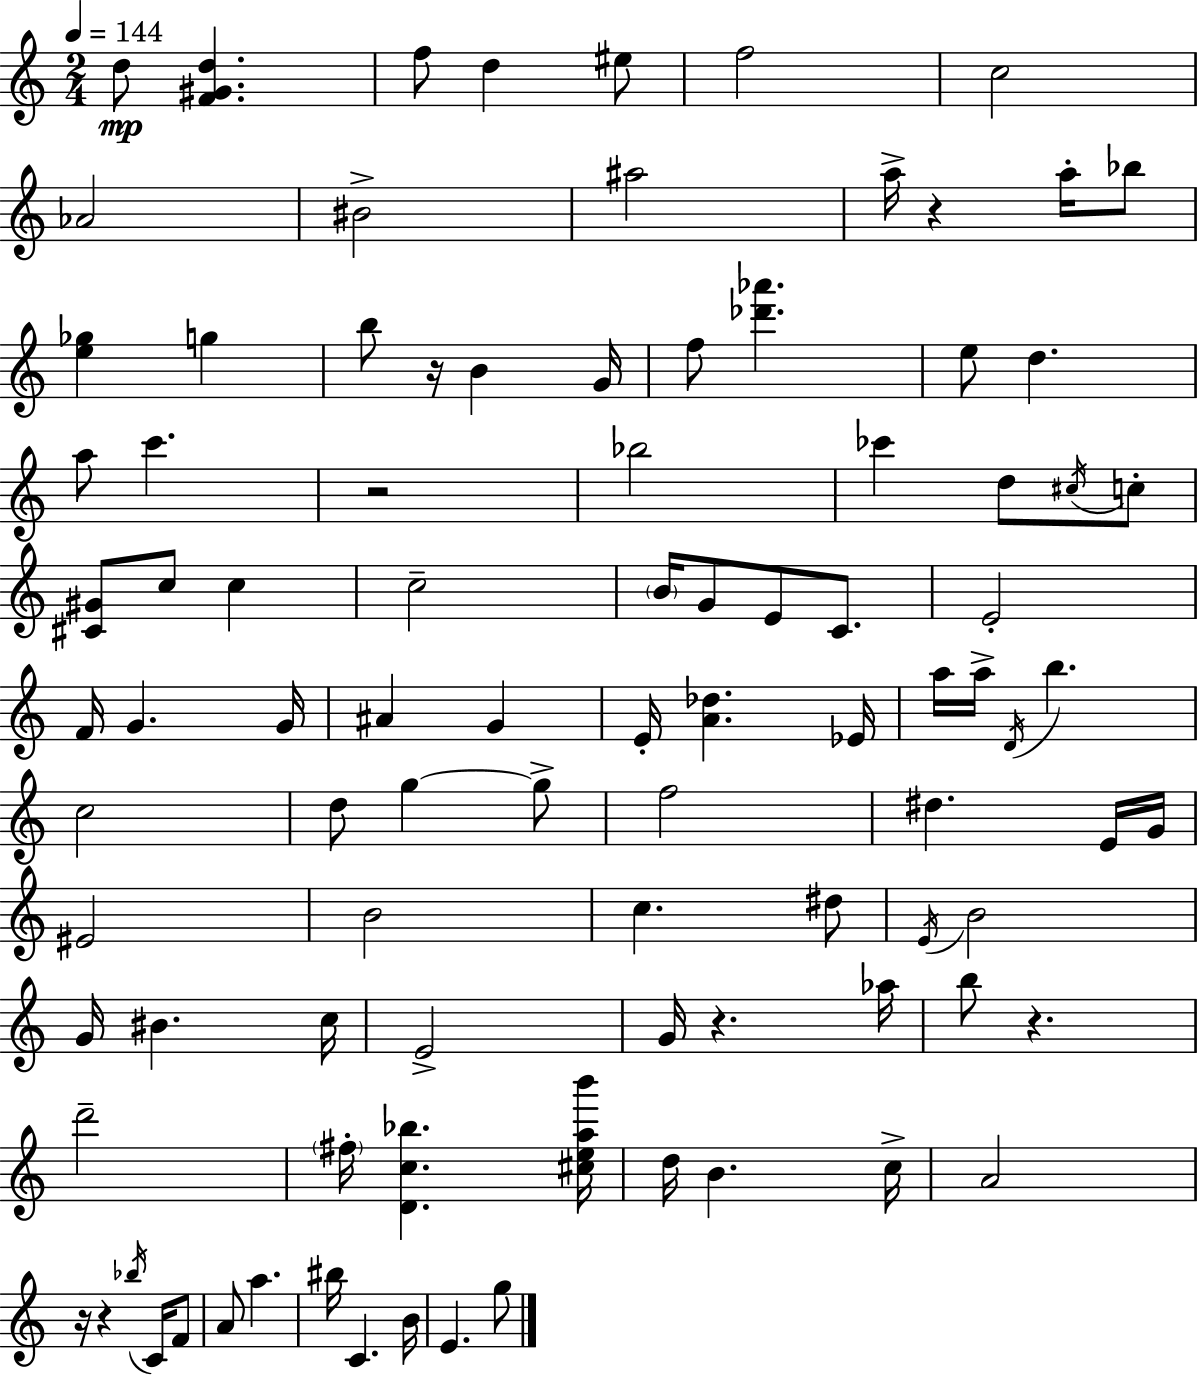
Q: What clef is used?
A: treble